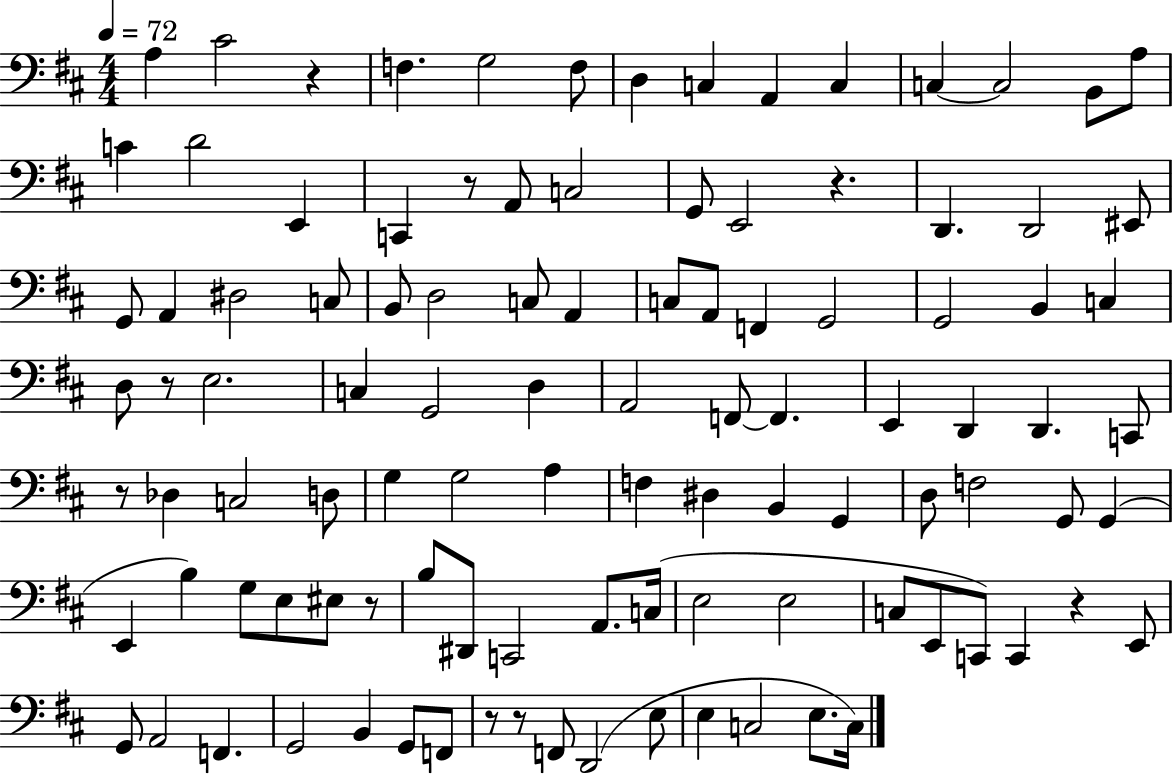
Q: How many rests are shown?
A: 9